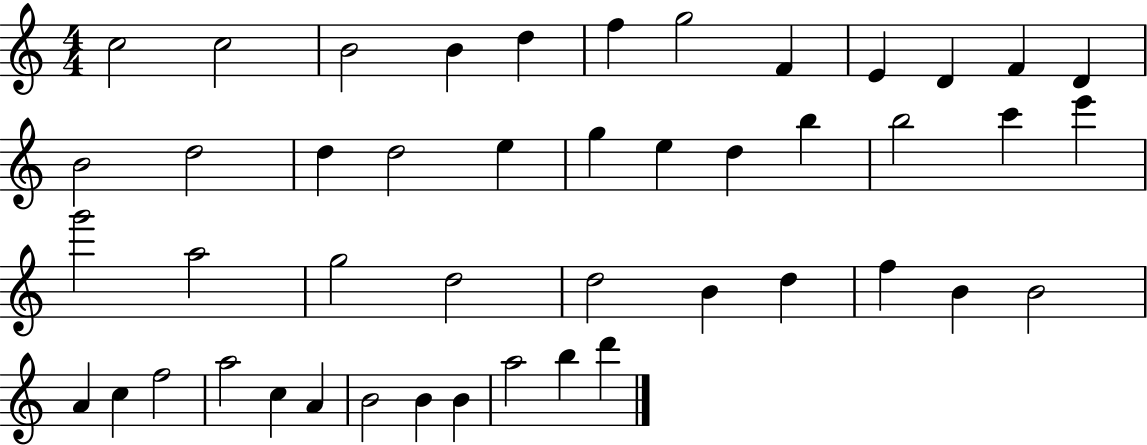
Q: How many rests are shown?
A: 0